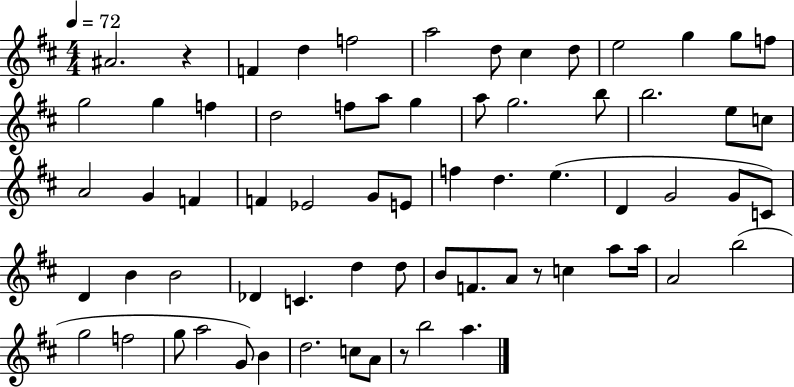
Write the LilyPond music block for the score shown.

{
  \clef treble
  \numericTimeSignature
  \time 4/4
  \key d \major
  \tempo 4 = 72
  ais'2. r4 | f'4 d''4 f''2 | a''2 d''8 cis''4 d''8 | e''2 g''4 g''8 f''8 | \break g''2 g''4 f''4 | d''2 f''8 a''8 g''4 | a''8 g''2. b''8 | b''2. e''8 c''8 | \break a'2 g'4 f'4 | f'4 ees'2 g'8 e'8 | f''4 d''4. e''4.( | d'4 g'2 g'8 c'8) | \break d'4 b'4 b'2 | des'4 c'4. d''4 d''8 | b'8 f'8. a'8 r8 c''4 a''8 a''16 | a'2 b''2( | \break g''2 f''2 | g''8 a''2 g'8) b'4 | d''2. c''8 a'8 | r8 b''2 a''4. | \break \bar "|."
}